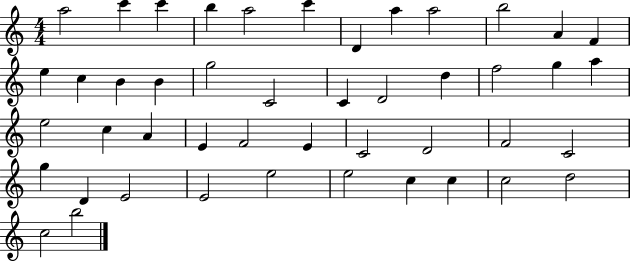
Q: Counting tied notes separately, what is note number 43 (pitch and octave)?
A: C5